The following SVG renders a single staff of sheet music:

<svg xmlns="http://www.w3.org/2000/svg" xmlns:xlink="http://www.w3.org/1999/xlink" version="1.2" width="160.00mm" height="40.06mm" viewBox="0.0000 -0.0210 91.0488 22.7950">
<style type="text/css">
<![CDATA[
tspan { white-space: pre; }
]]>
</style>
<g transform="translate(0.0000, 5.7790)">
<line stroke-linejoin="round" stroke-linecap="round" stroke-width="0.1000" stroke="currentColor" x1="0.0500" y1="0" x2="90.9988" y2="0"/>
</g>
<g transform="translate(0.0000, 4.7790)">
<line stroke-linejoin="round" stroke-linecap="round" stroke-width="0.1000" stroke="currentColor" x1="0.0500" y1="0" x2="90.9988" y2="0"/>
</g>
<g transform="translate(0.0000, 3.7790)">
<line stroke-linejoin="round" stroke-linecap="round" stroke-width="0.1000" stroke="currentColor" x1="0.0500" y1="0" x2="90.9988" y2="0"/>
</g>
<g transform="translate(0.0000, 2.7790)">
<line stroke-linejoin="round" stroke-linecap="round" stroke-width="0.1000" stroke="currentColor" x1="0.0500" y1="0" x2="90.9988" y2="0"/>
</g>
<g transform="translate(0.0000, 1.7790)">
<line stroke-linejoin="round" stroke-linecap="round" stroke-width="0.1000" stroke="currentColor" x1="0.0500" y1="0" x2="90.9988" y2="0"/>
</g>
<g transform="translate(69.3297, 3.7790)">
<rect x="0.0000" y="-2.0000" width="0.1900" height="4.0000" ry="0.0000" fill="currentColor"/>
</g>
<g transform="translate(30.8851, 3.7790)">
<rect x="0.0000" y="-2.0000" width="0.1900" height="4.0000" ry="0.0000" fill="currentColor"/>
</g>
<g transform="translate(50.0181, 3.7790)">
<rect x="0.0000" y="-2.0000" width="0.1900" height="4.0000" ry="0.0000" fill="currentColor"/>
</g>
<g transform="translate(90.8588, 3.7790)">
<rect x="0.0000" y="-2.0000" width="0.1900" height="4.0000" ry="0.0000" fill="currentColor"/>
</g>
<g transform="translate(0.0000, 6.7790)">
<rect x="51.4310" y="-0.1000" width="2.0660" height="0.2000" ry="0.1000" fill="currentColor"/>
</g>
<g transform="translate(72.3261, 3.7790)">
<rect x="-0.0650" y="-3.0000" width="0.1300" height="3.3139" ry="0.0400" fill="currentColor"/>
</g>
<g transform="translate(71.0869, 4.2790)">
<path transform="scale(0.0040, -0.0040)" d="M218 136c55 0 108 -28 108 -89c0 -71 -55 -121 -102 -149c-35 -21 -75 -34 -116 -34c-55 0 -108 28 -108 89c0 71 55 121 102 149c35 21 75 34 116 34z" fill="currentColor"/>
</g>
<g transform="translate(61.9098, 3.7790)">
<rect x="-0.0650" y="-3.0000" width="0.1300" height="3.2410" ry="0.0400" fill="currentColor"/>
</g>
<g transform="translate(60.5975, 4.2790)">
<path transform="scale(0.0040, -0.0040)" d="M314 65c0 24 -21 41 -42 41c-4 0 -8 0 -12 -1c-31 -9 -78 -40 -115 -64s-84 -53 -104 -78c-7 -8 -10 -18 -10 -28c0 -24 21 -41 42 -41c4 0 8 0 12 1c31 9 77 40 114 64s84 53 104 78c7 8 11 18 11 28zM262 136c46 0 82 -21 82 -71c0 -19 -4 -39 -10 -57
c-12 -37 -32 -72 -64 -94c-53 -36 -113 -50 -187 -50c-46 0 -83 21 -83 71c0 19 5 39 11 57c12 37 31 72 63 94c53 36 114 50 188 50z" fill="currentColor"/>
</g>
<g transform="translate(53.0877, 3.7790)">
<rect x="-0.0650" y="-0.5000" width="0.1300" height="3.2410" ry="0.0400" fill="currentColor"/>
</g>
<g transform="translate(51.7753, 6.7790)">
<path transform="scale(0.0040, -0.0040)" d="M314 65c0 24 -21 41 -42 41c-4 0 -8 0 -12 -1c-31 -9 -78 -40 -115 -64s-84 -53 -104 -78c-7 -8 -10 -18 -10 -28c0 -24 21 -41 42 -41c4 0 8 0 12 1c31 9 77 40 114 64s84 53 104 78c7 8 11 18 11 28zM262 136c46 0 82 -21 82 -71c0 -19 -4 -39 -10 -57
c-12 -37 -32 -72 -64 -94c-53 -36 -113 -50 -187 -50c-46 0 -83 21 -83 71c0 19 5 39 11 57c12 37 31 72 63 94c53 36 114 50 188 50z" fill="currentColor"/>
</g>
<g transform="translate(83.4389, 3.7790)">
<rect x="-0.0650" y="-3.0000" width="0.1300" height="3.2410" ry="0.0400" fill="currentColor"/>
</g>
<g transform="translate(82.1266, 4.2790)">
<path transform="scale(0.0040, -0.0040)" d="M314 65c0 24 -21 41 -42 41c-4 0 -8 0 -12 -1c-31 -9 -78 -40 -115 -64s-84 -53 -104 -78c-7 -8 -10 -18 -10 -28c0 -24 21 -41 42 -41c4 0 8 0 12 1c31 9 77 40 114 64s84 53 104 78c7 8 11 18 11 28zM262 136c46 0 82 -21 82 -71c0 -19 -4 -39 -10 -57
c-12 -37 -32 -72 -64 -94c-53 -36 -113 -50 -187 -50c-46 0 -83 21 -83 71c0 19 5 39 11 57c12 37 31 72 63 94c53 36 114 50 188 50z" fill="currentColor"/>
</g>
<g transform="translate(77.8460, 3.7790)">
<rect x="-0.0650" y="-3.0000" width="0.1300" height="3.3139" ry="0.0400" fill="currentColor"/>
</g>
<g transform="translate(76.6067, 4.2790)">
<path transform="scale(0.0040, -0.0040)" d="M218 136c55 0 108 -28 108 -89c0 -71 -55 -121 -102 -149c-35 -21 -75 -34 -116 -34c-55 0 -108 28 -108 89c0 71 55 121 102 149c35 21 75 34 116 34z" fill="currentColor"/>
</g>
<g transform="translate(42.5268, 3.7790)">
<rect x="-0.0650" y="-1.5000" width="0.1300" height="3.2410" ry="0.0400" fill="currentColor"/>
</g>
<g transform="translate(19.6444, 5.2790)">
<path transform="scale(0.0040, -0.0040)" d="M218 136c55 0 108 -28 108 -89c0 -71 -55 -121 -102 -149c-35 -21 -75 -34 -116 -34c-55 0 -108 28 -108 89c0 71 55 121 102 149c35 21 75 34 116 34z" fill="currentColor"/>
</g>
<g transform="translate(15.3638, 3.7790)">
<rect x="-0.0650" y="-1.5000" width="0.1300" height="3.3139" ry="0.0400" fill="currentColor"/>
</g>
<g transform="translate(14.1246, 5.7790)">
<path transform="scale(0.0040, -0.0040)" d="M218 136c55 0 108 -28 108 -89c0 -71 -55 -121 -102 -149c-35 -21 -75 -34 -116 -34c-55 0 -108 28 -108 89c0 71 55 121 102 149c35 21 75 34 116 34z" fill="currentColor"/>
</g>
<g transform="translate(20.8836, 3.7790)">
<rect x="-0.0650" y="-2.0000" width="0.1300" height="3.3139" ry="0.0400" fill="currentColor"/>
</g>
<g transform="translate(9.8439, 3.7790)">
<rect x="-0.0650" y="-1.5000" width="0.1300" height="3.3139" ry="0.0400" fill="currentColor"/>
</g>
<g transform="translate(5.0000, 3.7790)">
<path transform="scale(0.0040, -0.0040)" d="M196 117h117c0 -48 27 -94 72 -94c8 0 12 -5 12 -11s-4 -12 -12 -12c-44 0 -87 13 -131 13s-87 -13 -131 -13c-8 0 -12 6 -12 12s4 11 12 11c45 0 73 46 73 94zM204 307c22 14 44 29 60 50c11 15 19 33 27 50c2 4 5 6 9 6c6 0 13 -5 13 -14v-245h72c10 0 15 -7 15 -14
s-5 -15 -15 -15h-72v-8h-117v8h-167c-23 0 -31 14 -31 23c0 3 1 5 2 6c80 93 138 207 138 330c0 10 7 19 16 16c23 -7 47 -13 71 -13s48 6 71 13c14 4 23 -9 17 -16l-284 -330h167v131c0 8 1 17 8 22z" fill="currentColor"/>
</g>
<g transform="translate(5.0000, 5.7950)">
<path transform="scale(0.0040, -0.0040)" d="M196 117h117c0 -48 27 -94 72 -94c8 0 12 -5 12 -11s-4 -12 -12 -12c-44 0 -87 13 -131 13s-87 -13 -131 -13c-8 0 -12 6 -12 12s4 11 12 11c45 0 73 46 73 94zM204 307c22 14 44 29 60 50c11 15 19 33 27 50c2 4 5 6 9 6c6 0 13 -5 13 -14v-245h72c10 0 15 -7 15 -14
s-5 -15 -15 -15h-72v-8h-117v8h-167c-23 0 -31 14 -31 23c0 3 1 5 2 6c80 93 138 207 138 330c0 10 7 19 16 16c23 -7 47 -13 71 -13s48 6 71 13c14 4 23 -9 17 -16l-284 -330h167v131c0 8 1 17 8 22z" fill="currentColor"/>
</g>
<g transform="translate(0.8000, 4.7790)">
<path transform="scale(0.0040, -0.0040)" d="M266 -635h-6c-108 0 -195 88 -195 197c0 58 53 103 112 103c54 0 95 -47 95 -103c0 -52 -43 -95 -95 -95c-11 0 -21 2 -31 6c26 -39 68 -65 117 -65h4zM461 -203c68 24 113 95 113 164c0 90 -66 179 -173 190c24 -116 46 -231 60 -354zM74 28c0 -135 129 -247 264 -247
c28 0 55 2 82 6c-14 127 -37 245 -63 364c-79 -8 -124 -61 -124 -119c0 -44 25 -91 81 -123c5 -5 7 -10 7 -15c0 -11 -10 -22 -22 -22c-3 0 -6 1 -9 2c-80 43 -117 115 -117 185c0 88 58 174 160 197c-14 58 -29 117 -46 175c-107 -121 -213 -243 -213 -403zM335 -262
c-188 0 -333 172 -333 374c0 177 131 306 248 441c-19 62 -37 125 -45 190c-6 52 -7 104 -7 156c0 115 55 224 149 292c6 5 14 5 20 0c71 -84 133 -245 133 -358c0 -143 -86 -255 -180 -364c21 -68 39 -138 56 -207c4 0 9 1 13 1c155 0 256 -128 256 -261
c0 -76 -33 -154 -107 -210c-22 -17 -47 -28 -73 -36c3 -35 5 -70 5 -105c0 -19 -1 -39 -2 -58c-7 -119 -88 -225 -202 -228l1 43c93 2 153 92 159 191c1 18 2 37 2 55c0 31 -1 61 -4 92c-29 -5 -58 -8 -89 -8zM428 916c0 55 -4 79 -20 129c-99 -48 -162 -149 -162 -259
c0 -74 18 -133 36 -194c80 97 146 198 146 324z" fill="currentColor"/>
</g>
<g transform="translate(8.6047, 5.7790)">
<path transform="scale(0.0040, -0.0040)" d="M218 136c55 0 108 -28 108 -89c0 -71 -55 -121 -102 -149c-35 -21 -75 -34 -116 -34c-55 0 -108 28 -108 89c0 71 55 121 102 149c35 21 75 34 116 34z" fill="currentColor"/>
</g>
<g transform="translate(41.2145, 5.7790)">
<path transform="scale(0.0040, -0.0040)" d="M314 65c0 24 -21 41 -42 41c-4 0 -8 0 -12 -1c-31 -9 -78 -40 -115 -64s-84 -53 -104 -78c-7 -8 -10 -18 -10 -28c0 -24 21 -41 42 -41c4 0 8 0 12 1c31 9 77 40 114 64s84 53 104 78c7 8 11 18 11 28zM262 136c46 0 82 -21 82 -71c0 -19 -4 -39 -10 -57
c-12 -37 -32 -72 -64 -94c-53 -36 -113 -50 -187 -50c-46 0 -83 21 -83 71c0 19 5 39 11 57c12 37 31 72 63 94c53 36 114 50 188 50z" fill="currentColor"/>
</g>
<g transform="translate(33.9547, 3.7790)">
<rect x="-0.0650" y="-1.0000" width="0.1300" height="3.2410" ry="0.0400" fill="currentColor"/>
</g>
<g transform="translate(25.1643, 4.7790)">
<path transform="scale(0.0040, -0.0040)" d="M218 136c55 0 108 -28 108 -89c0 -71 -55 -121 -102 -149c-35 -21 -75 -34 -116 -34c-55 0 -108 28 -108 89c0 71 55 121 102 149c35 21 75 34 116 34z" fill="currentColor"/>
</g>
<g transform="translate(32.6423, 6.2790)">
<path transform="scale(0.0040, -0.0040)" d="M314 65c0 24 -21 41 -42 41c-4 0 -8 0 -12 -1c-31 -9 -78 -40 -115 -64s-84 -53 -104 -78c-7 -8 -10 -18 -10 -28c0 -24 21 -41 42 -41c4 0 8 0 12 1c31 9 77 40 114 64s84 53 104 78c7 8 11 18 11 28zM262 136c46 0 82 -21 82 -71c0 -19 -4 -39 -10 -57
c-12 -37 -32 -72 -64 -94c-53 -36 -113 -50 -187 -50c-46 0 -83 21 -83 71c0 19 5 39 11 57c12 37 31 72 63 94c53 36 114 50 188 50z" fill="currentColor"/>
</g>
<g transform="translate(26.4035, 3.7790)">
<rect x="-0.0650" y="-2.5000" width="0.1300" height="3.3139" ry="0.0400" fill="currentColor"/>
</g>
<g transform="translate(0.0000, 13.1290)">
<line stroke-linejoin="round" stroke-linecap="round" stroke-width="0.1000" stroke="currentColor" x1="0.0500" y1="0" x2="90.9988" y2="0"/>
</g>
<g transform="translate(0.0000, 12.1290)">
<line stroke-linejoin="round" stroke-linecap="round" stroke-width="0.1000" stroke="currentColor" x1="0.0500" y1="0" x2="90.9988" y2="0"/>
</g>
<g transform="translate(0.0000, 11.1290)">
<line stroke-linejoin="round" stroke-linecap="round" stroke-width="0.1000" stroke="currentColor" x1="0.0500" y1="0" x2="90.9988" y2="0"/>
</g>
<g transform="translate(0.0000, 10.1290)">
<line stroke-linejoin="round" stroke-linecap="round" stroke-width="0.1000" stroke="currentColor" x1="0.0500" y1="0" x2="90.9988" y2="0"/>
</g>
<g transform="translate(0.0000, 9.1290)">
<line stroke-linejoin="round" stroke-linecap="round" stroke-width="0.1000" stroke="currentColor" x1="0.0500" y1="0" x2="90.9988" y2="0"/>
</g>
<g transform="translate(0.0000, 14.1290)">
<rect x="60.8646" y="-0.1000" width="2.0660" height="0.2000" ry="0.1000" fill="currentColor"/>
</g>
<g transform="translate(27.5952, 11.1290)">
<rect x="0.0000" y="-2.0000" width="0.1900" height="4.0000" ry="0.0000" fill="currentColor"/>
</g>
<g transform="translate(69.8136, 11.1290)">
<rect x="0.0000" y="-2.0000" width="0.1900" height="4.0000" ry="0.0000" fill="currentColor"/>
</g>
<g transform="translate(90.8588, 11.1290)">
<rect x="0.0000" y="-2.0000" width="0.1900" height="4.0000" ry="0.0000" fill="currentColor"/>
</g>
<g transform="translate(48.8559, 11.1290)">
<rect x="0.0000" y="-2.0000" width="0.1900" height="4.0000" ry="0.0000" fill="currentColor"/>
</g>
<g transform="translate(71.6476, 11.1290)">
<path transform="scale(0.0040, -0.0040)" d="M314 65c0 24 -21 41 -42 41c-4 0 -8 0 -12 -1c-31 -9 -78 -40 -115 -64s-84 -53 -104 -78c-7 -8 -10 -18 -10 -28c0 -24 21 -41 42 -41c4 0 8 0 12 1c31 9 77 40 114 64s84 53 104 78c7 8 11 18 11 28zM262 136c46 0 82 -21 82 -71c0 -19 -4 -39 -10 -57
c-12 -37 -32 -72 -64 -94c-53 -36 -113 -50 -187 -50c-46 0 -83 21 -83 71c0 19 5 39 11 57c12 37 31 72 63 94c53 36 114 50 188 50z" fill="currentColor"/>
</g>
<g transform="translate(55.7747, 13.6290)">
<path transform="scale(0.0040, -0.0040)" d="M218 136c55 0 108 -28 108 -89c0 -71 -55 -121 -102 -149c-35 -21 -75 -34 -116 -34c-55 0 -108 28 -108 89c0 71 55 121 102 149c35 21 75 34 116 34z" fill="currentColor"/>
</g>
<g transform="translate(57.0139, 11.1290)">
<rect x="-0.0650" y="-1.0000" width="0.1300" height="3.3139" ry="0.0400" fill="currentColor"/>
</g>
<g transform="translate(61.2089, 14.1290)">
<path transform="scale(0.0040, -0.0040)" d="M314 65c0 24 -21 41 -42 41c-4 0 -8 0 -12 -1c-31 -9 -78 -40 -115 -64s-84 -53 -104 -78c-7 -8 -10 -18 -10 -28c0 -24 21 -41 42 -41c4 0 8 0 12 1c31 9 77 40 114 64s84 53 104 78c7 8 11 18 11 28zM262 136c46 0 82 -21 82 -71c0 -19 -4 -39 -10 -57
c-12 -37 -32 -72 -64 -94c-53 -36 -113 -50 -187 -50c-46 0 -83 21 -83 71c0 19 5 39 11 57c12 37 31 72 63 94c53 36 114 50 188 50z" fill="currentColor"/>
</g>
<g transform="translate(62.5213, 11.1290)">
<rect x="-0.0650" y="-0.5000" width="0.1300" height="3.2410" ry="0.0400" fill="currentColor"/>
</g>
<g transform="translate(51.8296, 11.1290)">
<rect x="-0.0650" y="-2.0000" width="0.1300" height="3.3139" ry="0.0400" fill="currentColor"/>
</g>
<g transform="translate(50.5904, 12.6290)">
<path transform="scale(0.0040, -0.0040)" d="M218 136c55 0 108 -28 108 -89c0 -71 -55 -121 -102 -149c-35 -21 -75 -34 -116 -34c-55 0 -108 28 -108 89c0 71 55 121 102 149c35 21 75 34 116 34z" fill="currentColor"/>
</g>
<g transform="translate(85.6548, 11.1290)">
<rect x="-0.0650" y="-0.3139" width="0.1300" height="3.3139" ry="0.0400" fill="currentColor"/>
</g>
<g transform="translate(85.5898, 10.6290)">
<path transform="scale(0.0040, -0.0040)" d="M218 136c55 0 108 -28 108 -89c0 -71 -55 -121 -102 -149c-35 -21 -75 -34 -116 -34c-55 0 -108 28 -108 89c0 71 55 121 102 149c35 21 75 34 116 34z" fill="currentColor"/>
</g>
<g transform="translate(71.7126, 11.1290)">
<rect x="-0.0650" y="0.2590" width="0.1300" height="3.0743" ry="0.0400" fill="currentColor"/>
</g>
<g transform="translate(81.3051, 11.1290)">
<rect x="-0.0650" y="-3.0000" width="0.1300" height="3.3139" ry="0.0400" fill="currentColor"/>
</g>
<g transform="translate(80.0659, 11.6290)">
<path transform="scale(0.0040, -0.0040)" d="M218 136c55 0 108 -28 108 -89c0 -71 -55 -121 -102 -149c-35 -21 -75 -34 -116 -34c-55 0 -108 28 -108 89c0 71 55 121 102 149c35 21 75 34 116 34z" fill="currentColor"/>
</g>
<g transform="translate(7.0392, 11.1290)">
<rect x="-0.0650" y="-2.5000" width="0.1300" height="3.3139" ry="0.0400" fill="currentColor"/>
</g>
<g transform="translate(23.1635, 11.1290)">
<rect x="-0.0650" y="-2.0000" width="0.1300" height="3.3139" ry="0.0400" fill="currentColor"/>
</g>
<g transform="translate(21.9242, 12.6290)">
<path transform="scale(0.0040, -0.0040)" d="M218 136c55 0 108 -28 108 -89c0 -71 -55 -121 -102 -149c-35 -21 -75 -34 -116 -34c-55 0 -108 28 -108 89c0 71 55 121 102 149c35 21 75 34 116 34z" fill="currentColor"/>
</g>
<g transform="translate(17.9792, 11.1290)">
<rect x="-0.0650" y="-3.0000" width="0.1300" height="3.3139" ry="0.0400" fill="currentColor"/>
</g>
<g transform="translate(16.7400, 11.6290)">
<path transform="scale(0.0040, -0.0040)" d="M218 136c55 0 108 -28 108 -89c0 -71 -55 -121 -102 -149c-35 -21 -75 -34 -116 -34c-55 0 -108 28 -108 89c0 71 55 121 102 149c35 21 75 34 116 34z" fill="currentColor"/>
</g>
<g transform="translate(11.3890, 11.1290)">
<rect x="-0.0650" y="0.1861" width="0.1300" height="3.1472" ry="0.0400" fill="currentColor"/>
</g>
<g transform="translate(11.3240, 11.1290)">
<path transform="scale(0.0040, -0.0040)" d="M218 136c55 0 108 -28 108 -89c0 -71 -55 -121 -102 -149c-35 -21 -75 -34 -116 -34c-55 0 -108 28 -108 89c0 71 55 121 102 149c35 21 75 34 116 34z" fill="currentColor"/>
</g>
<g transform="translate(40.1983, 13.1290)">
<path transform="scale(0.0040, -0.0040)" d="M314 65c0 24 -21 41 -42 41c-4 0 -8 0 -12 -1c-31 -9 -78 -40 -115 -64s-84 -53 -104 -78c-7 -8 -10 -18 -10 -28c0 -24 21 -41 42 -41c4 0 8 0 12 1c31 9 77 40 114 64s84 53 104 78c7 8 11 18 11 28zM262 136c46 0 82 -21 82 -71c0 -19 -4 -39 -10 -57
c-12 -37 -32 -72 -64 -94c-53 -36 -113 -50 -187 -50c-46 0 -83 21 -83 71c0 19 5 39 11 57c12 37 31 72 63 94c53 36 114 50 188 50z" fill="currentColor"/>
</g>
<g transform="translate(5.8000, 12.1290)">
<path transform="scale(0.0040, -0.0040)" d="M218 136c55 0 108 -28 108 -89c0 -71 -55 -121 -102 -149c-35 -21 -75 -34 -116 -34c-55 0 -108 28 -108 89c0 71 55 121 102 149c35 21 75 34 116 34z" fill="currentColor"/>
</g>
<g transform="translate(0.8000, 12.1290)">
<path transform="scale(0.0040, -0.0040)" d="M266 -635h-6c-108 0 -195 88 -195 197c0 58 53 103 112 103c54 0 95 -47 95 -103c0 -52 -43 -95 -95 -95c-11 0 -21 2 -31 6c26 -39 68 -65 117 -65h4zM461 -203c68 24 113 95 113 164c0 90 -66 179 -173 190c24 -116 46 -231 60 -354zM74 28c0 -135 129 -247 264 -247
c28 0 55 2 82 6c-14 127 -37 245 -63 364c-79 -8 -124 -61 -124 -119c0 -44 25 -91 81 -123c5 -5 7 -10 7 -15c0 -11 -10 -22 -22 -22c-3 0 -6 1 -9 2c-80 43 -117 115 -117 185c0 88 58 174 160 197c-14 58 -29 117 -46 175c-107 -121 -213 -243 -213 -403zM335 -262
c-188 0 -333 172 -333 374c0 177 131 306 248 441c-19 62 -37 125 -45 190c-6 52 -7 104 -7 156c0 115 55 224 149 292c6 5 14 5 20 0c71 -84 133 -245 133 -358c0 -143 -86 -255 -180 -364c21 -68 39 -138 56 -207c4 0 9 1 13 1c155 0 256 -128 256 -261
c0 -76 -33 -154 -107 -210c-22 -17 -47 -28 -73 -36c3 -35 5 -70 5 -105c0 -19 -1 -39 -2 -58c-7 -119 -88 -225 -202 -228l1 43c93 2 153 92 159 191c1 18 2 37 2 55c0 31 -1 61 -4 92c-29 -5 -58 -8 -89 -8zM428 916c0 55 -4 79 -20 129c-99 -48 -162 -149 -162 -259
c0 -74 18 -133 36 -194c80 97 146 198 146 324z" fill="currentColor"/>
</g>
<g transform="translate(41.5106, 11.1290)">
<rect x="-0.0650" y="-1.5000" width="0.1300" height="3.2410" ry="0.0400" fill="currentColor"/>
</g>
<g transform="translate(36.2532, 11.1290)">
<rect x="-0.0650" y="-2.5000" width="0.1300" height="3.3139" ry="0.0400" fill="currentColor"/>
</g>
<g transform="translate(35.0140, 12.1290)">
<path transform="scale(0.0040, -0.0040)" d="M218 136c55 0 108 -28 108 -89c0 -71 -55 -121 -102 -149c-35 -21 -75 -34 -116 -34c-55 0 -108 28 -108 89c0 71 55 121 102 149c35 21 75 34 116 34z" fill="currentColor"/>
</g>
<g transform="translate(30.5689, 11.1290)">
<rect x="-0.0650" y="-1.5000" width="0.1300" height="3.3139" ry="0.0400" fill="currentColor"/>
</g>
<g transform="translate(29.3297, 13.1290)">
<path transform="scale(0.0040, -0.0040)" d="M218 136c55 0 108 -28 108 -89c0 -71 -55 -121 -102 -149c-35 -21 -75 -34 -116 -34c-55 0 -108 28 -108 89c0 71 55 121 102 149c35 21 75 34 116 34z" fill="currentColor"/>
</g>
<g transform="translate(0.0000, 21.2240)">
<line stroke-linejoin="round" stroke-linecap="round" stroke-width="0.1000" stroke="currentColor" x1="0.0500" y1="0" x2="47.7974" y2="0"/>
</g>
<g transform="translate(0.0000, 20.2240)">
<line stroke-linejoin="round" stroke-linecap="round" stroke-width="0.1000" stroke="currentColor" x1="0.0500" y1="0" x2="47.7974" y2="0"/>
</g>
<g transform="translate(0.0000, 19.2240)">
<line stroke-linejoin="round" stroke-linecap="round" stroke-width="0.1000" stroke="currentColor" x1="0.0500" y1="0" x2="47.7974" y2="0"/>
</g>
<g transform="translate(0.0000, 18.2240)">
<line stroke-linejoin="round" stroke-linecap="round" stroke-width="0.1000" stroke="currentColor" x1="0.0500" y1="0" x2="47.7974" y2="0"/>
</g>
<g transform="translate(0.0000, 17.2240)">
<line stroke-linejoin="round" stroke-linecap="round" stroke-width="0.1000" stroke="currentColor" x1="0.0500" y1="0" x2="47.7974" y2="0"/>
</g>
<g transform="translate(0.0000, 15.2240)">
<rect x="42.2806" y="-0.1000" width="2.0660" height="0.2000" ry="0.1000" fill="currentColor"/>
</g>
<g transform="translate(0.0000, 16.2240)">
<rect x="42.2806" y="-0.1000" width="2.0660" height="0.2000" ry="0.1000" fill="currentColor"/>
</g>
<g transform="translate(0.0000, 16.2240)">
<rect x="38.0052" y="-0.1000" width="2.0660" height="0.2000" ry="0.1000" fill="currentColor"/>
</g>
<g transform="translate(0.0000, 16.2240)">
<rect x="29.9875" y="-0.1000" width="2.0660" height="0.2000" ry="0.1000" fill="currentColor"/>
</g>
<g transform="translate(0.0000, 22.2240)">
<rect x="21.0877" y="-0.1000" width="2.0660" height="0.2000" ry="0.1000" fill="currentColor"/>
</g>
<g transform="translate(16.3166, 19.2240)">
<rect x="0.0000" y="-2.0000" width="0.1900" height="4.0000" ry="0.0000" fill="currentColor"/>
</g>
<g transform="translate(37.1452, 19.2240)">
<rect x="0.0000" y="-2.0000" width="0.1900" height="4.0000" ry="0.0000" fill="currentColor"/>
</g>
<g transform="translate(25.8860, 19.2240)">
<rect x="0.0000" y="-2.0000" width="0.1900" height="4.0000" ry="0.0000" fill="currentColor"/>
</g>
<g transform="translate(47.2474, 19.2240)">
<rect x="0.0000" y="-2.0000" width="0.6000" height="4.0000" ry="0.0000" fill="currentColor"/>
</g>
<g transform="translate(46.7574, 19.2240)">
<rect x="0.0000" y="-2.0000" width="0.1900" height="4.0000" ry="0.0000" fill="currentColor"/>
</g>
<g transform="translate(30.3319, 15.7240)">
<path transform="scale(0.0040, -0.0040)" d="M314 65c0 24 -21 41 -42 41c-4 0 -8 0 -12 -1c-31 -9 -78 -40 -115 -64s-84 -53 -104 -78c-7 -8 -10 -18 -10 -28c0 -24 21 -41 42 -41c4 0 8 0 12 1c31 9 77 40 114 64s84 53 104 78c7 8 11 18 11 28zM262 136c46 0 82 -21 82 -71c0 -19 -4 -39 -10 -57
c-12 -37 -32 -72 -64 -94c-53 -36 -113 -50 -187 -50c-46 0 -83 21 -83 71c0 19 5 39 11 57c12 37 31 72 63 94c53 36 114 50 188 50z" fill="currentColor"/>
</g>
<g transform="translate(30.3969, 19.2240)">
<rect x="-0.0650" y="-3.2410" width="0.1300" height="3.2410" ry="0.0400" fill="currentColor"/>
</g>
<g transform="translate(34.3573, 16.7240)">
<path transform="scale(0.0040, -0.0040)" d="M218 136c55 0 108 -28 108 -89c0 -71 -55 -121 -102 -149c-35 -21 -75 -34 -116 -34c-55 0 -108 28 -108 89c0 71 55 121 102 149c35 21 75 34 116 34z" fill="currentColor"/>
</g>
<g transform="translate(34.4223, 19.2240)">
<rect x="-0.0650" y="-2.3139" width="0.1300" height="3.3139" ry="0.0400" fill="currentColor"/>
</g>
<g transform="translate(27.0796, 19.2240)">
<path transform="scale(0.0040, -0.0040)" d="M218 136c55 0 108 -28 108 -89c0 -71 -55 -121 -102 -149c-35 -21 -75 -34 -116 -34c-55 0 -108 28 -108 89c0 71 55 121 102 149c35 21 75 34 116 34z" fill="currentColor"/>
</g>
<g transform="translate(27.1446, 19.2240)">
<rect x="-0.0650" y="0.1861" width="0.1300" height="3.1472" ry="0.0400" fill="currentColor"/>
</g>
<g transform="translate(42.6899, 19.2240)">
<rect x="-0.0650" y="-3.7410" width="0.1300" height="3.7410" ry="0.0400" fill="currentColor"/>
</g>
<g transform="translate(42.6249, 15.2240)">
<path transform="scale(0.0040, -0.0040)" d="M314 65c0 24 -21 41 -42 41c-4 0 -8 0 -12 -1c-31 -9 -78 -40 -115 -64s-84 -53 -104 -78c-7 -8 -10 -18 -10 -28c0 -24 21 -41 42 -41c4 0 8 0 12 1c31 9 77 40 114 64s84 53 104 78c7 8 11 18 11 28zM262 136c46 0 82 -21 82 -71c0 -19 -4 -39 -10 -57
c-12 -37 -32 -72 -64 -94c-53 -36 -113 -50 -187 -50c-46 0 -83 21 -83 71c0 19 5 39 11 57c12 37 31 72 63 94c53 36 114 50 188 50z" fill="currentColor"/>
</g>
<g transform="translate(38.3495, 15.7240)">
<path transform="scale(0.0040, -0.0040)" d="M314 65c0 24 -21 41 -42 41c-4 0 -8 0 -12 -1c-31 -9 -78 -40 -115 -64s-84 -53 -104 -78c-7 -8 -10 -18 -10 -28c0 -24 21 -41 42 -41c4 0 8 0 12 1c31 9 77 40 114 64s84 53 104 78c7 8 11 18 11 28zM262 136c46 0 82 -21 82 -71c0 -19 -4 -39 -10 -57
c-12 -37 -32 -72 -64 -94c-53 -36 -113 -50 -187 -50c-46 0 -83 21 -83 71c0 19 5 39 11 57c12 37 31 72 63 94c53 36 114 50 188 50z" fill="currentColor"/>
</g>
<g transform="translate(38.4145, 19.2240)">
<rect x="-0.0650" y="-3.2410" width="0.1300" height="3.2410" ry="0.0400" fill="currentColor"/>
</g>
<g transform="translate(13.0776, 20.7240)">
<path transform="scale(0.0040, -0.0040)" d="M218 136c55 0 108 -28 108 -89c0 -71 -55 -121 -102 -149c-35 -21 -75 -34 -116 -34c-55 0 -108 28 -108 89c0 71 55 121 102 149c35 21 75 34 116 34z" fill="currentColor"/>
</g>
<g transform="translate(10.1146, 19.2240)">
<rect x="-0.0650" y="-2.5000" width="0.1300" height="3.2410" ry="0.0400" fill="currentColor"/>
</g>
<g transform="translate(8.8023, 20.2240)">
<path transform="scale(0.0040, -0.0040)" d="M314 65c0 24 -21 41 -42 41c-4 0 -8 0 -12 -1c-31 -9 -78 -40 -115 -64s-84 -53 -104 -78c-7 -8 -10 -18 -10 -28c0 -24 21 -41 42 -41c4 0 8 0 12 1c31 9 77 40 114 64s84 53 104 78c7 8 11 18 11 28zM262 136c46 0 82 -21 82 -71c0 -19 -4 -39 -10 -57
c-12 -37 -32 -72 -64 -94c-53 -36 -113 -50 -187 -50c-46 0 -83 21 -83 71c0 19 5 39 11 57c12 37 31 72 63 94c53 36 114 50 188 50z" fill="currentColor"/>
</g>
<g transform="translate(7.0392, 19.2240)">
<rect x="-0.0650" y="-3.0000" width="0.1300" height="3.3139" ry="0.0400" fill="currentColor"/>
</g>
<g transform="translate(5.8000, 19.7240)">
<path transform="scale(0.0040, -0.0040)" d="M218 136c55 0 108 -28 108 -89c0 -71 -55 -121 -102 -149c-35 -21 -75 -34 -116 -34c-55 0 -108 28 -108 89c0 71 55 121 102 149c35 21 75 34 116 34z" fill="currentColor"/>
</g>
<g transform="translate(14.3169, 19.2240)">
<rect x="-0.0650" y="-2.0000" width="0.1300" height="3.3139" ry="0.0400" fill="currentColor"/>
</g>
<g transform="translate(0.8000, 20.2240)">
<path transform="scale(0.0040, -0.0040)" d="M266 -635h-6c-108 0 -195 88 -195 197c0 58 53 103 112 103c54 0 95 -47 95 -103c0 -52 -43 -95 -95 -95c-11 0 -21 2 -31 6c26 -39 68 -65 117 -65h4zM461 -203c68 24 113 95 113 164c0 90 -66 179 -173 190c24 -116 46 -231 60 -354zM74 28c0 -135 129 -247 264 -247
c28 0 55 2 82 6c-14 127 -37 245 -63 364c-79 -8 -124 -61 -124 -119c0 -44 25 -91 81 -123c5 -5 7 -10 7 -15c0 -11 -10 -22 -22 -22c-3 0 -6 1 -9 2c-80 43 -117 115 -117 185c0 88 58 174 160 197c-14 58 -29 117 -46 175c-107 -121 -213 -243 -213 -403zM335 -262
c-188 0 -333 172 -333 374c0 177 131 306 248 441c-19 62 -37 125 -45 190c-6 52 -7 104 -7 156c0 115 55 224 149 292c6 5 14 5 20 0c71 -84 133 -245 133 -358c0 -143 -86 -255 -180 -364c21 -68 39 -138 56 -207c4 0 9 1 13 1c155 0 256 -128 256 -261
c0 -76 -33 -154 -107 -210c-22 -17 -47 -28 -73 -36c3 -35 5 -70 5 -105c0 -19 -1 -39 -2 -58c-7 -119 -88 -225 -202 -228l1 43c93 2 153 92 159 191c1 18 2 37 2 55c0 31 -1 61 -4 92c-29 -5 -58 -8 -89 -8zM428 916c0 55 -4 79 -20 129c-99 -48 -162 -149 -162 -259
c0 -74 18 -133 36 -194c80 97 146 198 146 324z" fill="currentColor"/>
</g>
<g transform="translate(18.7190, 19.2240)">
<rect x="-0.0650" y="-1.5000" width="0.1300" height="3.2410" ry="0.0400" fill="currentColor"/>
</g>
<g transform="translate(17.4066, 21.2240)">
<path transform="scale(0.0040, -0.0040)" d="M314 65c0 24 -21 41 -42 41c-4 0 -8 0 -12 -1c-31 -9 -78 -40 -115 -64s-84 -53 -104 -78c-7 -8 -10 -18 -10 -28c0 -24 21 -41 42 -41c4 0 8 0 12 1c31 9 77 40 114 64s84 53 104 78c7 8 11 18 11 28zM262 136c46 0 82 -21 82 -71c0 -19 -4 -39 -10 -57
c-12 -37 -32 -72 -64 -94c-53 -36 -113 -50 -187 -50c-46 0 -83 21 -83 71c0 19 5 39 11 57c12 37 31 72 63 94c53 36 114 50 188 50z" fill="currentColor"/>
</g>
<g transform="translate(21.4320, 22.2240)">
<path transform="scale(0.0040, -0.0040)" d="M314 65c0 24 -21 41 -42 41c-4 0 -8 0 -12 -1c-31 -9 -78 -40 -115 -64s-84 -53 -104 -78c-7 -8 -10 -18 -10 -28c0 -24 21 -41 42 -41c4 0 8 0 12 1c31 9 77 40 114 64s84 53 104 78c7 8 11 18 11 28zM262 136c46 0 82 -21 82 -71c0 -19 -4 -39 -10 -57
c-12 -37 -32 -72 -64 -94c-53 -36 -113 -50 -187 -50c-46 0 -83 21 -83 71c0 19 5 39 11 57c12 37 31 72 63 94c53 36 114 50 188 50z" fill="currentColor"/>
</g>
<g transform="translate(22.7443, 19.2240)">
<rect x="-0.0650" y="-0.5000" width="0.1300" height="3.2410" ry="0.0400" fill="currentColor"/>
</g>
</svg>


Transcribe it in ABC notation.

X:1
T:
M:4/4
L:1/8
K:C
E2 E2 F2 G2 | D4 E4 | C4 A4 | A2 A2 A4 |
G2 B2 A2 F2 | E2 G2 E4 | F2 D2 C4 | B4 A2 c2 |
A2 G4 F2 | E4 C4 | B2 b4 g2 | b4 c'4 |]